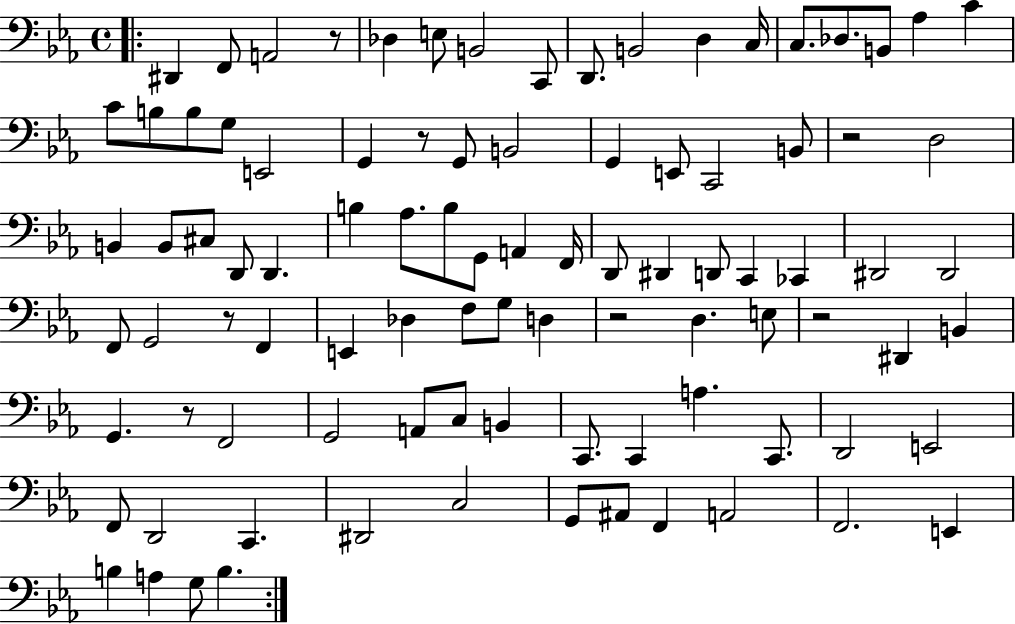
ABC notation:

X:1
T:
M:C
L:1/8
K:Eb clef=bass
|: ^D,,2 F,, =A,,4 z | _D,2 =E, =B,,4 C,, | D,,3/2 =B,,4 D,2 C,/2 | C,3/2 _D,3/2 =B,, A,2 C2 |
C =B, =B, G, =E,,4 | G,,2 z G,, =B,,4 | G,,2 =E,, C,,4 =B,, | z4 D,4 |
=B,,2 =B,, ^C, D,, D,,3 | =B,2 A,3/2 =B, G,, =A,,2 F,,/2 | D,, ^D,,2 =D,, C,,2 _C,,2 | ^D,,4 ^D,,4 |
F,, G,,4 z F,,2 | =E,,2 _D,2 F, G, =D,2 | z4 D,3 =E, | z4 ^D,,2 =B,,2 |
G,,3 z F,,4 | G,,4 =A,, C, =B,,2 | C,,3/2 C,,2 =A,3 C,,3/2 | D,,4 =E,,4 |
F,, D,,4 C,,3 | ^D,,4 C,4 | G,, ^A,, F,,2 =A,,4 | F,,6 =E,,2 |
=B,2 =A,2 G, =B,3 :|